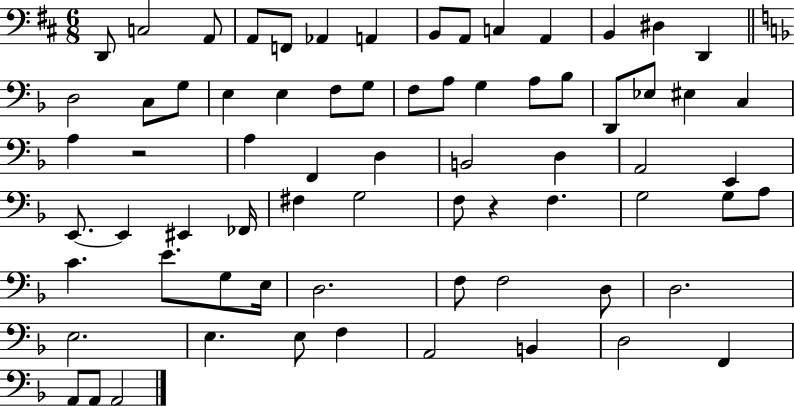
D2/e C3/h A2/e A2/e F2/e Ab2/q A2/q B2/e A2/e C3/q A2/q B2/q D#3/q D2/q D3/h C3/e G3/e E3/q E3/q F3/e G3/e F3/e A3/e G3/q A3/e Bb3/e D2/e Eb3/e E#3/q C3/q A3/q R/h A3/q F2/q D3/q B2/h D3/q A2/h E2/q E2/e. E2/q E#2/q Fb2/s F#3/q G3/h F3/e R/q F3/q. G3/h G3/e A3/e C4/q. E4/e. G3/e E3/s D3/h. F3/e F3/h D3/e D3/h. E3/h. E3/q. E3/e F3/q A2/h B2/q D3/h F2/q A2/e A2/e A2/h